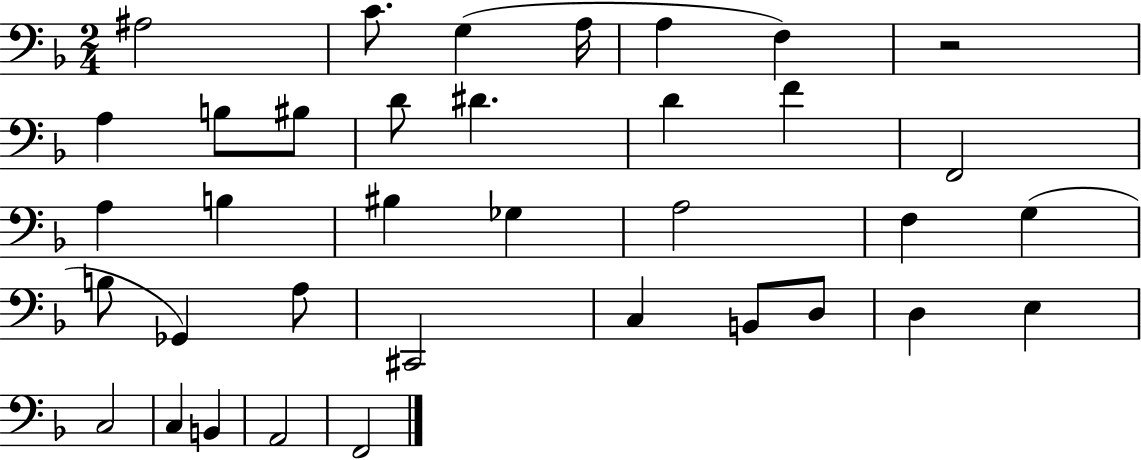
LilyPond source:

{
  \clef bass
  \numericTimeSignature
  \time 2/4
  \key f \major
  ais2 | c'8. g4( a16 | a4 f4) | r2 | \break a4 b8 bis8 | d'8 dis'4. | d'4 f'4 | f,2 | \break a4 b4 | bis4 ges4 | a2 | f4 g4( | \break b8 ges,4) a8 | cis,2 | c4 b,8 d8 | d4 e4 | \break c2 | c4 b,4 | a,2 | f,2 | \break \bar "|."
}